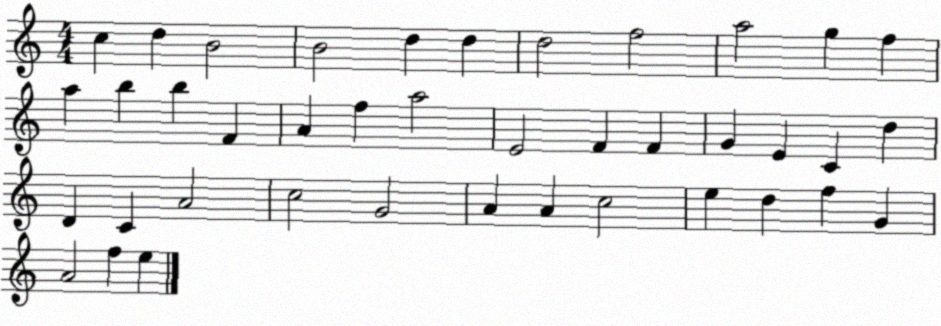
X:1
T:
M:4/4
L:1/8
K:C
c2 d2 B4 | B4 d2 d2 | d4 f4 | a4 g2 f2 |
a2 b2 b2 F2 | A2 f2 a4 | E4 F2 F2 | G2 E2 C2 d2 |
D2 C2 A4 | c4 G4 | A2 A2 c4 | e2 d2 f2 G2 |
A4 f2 e2 |]